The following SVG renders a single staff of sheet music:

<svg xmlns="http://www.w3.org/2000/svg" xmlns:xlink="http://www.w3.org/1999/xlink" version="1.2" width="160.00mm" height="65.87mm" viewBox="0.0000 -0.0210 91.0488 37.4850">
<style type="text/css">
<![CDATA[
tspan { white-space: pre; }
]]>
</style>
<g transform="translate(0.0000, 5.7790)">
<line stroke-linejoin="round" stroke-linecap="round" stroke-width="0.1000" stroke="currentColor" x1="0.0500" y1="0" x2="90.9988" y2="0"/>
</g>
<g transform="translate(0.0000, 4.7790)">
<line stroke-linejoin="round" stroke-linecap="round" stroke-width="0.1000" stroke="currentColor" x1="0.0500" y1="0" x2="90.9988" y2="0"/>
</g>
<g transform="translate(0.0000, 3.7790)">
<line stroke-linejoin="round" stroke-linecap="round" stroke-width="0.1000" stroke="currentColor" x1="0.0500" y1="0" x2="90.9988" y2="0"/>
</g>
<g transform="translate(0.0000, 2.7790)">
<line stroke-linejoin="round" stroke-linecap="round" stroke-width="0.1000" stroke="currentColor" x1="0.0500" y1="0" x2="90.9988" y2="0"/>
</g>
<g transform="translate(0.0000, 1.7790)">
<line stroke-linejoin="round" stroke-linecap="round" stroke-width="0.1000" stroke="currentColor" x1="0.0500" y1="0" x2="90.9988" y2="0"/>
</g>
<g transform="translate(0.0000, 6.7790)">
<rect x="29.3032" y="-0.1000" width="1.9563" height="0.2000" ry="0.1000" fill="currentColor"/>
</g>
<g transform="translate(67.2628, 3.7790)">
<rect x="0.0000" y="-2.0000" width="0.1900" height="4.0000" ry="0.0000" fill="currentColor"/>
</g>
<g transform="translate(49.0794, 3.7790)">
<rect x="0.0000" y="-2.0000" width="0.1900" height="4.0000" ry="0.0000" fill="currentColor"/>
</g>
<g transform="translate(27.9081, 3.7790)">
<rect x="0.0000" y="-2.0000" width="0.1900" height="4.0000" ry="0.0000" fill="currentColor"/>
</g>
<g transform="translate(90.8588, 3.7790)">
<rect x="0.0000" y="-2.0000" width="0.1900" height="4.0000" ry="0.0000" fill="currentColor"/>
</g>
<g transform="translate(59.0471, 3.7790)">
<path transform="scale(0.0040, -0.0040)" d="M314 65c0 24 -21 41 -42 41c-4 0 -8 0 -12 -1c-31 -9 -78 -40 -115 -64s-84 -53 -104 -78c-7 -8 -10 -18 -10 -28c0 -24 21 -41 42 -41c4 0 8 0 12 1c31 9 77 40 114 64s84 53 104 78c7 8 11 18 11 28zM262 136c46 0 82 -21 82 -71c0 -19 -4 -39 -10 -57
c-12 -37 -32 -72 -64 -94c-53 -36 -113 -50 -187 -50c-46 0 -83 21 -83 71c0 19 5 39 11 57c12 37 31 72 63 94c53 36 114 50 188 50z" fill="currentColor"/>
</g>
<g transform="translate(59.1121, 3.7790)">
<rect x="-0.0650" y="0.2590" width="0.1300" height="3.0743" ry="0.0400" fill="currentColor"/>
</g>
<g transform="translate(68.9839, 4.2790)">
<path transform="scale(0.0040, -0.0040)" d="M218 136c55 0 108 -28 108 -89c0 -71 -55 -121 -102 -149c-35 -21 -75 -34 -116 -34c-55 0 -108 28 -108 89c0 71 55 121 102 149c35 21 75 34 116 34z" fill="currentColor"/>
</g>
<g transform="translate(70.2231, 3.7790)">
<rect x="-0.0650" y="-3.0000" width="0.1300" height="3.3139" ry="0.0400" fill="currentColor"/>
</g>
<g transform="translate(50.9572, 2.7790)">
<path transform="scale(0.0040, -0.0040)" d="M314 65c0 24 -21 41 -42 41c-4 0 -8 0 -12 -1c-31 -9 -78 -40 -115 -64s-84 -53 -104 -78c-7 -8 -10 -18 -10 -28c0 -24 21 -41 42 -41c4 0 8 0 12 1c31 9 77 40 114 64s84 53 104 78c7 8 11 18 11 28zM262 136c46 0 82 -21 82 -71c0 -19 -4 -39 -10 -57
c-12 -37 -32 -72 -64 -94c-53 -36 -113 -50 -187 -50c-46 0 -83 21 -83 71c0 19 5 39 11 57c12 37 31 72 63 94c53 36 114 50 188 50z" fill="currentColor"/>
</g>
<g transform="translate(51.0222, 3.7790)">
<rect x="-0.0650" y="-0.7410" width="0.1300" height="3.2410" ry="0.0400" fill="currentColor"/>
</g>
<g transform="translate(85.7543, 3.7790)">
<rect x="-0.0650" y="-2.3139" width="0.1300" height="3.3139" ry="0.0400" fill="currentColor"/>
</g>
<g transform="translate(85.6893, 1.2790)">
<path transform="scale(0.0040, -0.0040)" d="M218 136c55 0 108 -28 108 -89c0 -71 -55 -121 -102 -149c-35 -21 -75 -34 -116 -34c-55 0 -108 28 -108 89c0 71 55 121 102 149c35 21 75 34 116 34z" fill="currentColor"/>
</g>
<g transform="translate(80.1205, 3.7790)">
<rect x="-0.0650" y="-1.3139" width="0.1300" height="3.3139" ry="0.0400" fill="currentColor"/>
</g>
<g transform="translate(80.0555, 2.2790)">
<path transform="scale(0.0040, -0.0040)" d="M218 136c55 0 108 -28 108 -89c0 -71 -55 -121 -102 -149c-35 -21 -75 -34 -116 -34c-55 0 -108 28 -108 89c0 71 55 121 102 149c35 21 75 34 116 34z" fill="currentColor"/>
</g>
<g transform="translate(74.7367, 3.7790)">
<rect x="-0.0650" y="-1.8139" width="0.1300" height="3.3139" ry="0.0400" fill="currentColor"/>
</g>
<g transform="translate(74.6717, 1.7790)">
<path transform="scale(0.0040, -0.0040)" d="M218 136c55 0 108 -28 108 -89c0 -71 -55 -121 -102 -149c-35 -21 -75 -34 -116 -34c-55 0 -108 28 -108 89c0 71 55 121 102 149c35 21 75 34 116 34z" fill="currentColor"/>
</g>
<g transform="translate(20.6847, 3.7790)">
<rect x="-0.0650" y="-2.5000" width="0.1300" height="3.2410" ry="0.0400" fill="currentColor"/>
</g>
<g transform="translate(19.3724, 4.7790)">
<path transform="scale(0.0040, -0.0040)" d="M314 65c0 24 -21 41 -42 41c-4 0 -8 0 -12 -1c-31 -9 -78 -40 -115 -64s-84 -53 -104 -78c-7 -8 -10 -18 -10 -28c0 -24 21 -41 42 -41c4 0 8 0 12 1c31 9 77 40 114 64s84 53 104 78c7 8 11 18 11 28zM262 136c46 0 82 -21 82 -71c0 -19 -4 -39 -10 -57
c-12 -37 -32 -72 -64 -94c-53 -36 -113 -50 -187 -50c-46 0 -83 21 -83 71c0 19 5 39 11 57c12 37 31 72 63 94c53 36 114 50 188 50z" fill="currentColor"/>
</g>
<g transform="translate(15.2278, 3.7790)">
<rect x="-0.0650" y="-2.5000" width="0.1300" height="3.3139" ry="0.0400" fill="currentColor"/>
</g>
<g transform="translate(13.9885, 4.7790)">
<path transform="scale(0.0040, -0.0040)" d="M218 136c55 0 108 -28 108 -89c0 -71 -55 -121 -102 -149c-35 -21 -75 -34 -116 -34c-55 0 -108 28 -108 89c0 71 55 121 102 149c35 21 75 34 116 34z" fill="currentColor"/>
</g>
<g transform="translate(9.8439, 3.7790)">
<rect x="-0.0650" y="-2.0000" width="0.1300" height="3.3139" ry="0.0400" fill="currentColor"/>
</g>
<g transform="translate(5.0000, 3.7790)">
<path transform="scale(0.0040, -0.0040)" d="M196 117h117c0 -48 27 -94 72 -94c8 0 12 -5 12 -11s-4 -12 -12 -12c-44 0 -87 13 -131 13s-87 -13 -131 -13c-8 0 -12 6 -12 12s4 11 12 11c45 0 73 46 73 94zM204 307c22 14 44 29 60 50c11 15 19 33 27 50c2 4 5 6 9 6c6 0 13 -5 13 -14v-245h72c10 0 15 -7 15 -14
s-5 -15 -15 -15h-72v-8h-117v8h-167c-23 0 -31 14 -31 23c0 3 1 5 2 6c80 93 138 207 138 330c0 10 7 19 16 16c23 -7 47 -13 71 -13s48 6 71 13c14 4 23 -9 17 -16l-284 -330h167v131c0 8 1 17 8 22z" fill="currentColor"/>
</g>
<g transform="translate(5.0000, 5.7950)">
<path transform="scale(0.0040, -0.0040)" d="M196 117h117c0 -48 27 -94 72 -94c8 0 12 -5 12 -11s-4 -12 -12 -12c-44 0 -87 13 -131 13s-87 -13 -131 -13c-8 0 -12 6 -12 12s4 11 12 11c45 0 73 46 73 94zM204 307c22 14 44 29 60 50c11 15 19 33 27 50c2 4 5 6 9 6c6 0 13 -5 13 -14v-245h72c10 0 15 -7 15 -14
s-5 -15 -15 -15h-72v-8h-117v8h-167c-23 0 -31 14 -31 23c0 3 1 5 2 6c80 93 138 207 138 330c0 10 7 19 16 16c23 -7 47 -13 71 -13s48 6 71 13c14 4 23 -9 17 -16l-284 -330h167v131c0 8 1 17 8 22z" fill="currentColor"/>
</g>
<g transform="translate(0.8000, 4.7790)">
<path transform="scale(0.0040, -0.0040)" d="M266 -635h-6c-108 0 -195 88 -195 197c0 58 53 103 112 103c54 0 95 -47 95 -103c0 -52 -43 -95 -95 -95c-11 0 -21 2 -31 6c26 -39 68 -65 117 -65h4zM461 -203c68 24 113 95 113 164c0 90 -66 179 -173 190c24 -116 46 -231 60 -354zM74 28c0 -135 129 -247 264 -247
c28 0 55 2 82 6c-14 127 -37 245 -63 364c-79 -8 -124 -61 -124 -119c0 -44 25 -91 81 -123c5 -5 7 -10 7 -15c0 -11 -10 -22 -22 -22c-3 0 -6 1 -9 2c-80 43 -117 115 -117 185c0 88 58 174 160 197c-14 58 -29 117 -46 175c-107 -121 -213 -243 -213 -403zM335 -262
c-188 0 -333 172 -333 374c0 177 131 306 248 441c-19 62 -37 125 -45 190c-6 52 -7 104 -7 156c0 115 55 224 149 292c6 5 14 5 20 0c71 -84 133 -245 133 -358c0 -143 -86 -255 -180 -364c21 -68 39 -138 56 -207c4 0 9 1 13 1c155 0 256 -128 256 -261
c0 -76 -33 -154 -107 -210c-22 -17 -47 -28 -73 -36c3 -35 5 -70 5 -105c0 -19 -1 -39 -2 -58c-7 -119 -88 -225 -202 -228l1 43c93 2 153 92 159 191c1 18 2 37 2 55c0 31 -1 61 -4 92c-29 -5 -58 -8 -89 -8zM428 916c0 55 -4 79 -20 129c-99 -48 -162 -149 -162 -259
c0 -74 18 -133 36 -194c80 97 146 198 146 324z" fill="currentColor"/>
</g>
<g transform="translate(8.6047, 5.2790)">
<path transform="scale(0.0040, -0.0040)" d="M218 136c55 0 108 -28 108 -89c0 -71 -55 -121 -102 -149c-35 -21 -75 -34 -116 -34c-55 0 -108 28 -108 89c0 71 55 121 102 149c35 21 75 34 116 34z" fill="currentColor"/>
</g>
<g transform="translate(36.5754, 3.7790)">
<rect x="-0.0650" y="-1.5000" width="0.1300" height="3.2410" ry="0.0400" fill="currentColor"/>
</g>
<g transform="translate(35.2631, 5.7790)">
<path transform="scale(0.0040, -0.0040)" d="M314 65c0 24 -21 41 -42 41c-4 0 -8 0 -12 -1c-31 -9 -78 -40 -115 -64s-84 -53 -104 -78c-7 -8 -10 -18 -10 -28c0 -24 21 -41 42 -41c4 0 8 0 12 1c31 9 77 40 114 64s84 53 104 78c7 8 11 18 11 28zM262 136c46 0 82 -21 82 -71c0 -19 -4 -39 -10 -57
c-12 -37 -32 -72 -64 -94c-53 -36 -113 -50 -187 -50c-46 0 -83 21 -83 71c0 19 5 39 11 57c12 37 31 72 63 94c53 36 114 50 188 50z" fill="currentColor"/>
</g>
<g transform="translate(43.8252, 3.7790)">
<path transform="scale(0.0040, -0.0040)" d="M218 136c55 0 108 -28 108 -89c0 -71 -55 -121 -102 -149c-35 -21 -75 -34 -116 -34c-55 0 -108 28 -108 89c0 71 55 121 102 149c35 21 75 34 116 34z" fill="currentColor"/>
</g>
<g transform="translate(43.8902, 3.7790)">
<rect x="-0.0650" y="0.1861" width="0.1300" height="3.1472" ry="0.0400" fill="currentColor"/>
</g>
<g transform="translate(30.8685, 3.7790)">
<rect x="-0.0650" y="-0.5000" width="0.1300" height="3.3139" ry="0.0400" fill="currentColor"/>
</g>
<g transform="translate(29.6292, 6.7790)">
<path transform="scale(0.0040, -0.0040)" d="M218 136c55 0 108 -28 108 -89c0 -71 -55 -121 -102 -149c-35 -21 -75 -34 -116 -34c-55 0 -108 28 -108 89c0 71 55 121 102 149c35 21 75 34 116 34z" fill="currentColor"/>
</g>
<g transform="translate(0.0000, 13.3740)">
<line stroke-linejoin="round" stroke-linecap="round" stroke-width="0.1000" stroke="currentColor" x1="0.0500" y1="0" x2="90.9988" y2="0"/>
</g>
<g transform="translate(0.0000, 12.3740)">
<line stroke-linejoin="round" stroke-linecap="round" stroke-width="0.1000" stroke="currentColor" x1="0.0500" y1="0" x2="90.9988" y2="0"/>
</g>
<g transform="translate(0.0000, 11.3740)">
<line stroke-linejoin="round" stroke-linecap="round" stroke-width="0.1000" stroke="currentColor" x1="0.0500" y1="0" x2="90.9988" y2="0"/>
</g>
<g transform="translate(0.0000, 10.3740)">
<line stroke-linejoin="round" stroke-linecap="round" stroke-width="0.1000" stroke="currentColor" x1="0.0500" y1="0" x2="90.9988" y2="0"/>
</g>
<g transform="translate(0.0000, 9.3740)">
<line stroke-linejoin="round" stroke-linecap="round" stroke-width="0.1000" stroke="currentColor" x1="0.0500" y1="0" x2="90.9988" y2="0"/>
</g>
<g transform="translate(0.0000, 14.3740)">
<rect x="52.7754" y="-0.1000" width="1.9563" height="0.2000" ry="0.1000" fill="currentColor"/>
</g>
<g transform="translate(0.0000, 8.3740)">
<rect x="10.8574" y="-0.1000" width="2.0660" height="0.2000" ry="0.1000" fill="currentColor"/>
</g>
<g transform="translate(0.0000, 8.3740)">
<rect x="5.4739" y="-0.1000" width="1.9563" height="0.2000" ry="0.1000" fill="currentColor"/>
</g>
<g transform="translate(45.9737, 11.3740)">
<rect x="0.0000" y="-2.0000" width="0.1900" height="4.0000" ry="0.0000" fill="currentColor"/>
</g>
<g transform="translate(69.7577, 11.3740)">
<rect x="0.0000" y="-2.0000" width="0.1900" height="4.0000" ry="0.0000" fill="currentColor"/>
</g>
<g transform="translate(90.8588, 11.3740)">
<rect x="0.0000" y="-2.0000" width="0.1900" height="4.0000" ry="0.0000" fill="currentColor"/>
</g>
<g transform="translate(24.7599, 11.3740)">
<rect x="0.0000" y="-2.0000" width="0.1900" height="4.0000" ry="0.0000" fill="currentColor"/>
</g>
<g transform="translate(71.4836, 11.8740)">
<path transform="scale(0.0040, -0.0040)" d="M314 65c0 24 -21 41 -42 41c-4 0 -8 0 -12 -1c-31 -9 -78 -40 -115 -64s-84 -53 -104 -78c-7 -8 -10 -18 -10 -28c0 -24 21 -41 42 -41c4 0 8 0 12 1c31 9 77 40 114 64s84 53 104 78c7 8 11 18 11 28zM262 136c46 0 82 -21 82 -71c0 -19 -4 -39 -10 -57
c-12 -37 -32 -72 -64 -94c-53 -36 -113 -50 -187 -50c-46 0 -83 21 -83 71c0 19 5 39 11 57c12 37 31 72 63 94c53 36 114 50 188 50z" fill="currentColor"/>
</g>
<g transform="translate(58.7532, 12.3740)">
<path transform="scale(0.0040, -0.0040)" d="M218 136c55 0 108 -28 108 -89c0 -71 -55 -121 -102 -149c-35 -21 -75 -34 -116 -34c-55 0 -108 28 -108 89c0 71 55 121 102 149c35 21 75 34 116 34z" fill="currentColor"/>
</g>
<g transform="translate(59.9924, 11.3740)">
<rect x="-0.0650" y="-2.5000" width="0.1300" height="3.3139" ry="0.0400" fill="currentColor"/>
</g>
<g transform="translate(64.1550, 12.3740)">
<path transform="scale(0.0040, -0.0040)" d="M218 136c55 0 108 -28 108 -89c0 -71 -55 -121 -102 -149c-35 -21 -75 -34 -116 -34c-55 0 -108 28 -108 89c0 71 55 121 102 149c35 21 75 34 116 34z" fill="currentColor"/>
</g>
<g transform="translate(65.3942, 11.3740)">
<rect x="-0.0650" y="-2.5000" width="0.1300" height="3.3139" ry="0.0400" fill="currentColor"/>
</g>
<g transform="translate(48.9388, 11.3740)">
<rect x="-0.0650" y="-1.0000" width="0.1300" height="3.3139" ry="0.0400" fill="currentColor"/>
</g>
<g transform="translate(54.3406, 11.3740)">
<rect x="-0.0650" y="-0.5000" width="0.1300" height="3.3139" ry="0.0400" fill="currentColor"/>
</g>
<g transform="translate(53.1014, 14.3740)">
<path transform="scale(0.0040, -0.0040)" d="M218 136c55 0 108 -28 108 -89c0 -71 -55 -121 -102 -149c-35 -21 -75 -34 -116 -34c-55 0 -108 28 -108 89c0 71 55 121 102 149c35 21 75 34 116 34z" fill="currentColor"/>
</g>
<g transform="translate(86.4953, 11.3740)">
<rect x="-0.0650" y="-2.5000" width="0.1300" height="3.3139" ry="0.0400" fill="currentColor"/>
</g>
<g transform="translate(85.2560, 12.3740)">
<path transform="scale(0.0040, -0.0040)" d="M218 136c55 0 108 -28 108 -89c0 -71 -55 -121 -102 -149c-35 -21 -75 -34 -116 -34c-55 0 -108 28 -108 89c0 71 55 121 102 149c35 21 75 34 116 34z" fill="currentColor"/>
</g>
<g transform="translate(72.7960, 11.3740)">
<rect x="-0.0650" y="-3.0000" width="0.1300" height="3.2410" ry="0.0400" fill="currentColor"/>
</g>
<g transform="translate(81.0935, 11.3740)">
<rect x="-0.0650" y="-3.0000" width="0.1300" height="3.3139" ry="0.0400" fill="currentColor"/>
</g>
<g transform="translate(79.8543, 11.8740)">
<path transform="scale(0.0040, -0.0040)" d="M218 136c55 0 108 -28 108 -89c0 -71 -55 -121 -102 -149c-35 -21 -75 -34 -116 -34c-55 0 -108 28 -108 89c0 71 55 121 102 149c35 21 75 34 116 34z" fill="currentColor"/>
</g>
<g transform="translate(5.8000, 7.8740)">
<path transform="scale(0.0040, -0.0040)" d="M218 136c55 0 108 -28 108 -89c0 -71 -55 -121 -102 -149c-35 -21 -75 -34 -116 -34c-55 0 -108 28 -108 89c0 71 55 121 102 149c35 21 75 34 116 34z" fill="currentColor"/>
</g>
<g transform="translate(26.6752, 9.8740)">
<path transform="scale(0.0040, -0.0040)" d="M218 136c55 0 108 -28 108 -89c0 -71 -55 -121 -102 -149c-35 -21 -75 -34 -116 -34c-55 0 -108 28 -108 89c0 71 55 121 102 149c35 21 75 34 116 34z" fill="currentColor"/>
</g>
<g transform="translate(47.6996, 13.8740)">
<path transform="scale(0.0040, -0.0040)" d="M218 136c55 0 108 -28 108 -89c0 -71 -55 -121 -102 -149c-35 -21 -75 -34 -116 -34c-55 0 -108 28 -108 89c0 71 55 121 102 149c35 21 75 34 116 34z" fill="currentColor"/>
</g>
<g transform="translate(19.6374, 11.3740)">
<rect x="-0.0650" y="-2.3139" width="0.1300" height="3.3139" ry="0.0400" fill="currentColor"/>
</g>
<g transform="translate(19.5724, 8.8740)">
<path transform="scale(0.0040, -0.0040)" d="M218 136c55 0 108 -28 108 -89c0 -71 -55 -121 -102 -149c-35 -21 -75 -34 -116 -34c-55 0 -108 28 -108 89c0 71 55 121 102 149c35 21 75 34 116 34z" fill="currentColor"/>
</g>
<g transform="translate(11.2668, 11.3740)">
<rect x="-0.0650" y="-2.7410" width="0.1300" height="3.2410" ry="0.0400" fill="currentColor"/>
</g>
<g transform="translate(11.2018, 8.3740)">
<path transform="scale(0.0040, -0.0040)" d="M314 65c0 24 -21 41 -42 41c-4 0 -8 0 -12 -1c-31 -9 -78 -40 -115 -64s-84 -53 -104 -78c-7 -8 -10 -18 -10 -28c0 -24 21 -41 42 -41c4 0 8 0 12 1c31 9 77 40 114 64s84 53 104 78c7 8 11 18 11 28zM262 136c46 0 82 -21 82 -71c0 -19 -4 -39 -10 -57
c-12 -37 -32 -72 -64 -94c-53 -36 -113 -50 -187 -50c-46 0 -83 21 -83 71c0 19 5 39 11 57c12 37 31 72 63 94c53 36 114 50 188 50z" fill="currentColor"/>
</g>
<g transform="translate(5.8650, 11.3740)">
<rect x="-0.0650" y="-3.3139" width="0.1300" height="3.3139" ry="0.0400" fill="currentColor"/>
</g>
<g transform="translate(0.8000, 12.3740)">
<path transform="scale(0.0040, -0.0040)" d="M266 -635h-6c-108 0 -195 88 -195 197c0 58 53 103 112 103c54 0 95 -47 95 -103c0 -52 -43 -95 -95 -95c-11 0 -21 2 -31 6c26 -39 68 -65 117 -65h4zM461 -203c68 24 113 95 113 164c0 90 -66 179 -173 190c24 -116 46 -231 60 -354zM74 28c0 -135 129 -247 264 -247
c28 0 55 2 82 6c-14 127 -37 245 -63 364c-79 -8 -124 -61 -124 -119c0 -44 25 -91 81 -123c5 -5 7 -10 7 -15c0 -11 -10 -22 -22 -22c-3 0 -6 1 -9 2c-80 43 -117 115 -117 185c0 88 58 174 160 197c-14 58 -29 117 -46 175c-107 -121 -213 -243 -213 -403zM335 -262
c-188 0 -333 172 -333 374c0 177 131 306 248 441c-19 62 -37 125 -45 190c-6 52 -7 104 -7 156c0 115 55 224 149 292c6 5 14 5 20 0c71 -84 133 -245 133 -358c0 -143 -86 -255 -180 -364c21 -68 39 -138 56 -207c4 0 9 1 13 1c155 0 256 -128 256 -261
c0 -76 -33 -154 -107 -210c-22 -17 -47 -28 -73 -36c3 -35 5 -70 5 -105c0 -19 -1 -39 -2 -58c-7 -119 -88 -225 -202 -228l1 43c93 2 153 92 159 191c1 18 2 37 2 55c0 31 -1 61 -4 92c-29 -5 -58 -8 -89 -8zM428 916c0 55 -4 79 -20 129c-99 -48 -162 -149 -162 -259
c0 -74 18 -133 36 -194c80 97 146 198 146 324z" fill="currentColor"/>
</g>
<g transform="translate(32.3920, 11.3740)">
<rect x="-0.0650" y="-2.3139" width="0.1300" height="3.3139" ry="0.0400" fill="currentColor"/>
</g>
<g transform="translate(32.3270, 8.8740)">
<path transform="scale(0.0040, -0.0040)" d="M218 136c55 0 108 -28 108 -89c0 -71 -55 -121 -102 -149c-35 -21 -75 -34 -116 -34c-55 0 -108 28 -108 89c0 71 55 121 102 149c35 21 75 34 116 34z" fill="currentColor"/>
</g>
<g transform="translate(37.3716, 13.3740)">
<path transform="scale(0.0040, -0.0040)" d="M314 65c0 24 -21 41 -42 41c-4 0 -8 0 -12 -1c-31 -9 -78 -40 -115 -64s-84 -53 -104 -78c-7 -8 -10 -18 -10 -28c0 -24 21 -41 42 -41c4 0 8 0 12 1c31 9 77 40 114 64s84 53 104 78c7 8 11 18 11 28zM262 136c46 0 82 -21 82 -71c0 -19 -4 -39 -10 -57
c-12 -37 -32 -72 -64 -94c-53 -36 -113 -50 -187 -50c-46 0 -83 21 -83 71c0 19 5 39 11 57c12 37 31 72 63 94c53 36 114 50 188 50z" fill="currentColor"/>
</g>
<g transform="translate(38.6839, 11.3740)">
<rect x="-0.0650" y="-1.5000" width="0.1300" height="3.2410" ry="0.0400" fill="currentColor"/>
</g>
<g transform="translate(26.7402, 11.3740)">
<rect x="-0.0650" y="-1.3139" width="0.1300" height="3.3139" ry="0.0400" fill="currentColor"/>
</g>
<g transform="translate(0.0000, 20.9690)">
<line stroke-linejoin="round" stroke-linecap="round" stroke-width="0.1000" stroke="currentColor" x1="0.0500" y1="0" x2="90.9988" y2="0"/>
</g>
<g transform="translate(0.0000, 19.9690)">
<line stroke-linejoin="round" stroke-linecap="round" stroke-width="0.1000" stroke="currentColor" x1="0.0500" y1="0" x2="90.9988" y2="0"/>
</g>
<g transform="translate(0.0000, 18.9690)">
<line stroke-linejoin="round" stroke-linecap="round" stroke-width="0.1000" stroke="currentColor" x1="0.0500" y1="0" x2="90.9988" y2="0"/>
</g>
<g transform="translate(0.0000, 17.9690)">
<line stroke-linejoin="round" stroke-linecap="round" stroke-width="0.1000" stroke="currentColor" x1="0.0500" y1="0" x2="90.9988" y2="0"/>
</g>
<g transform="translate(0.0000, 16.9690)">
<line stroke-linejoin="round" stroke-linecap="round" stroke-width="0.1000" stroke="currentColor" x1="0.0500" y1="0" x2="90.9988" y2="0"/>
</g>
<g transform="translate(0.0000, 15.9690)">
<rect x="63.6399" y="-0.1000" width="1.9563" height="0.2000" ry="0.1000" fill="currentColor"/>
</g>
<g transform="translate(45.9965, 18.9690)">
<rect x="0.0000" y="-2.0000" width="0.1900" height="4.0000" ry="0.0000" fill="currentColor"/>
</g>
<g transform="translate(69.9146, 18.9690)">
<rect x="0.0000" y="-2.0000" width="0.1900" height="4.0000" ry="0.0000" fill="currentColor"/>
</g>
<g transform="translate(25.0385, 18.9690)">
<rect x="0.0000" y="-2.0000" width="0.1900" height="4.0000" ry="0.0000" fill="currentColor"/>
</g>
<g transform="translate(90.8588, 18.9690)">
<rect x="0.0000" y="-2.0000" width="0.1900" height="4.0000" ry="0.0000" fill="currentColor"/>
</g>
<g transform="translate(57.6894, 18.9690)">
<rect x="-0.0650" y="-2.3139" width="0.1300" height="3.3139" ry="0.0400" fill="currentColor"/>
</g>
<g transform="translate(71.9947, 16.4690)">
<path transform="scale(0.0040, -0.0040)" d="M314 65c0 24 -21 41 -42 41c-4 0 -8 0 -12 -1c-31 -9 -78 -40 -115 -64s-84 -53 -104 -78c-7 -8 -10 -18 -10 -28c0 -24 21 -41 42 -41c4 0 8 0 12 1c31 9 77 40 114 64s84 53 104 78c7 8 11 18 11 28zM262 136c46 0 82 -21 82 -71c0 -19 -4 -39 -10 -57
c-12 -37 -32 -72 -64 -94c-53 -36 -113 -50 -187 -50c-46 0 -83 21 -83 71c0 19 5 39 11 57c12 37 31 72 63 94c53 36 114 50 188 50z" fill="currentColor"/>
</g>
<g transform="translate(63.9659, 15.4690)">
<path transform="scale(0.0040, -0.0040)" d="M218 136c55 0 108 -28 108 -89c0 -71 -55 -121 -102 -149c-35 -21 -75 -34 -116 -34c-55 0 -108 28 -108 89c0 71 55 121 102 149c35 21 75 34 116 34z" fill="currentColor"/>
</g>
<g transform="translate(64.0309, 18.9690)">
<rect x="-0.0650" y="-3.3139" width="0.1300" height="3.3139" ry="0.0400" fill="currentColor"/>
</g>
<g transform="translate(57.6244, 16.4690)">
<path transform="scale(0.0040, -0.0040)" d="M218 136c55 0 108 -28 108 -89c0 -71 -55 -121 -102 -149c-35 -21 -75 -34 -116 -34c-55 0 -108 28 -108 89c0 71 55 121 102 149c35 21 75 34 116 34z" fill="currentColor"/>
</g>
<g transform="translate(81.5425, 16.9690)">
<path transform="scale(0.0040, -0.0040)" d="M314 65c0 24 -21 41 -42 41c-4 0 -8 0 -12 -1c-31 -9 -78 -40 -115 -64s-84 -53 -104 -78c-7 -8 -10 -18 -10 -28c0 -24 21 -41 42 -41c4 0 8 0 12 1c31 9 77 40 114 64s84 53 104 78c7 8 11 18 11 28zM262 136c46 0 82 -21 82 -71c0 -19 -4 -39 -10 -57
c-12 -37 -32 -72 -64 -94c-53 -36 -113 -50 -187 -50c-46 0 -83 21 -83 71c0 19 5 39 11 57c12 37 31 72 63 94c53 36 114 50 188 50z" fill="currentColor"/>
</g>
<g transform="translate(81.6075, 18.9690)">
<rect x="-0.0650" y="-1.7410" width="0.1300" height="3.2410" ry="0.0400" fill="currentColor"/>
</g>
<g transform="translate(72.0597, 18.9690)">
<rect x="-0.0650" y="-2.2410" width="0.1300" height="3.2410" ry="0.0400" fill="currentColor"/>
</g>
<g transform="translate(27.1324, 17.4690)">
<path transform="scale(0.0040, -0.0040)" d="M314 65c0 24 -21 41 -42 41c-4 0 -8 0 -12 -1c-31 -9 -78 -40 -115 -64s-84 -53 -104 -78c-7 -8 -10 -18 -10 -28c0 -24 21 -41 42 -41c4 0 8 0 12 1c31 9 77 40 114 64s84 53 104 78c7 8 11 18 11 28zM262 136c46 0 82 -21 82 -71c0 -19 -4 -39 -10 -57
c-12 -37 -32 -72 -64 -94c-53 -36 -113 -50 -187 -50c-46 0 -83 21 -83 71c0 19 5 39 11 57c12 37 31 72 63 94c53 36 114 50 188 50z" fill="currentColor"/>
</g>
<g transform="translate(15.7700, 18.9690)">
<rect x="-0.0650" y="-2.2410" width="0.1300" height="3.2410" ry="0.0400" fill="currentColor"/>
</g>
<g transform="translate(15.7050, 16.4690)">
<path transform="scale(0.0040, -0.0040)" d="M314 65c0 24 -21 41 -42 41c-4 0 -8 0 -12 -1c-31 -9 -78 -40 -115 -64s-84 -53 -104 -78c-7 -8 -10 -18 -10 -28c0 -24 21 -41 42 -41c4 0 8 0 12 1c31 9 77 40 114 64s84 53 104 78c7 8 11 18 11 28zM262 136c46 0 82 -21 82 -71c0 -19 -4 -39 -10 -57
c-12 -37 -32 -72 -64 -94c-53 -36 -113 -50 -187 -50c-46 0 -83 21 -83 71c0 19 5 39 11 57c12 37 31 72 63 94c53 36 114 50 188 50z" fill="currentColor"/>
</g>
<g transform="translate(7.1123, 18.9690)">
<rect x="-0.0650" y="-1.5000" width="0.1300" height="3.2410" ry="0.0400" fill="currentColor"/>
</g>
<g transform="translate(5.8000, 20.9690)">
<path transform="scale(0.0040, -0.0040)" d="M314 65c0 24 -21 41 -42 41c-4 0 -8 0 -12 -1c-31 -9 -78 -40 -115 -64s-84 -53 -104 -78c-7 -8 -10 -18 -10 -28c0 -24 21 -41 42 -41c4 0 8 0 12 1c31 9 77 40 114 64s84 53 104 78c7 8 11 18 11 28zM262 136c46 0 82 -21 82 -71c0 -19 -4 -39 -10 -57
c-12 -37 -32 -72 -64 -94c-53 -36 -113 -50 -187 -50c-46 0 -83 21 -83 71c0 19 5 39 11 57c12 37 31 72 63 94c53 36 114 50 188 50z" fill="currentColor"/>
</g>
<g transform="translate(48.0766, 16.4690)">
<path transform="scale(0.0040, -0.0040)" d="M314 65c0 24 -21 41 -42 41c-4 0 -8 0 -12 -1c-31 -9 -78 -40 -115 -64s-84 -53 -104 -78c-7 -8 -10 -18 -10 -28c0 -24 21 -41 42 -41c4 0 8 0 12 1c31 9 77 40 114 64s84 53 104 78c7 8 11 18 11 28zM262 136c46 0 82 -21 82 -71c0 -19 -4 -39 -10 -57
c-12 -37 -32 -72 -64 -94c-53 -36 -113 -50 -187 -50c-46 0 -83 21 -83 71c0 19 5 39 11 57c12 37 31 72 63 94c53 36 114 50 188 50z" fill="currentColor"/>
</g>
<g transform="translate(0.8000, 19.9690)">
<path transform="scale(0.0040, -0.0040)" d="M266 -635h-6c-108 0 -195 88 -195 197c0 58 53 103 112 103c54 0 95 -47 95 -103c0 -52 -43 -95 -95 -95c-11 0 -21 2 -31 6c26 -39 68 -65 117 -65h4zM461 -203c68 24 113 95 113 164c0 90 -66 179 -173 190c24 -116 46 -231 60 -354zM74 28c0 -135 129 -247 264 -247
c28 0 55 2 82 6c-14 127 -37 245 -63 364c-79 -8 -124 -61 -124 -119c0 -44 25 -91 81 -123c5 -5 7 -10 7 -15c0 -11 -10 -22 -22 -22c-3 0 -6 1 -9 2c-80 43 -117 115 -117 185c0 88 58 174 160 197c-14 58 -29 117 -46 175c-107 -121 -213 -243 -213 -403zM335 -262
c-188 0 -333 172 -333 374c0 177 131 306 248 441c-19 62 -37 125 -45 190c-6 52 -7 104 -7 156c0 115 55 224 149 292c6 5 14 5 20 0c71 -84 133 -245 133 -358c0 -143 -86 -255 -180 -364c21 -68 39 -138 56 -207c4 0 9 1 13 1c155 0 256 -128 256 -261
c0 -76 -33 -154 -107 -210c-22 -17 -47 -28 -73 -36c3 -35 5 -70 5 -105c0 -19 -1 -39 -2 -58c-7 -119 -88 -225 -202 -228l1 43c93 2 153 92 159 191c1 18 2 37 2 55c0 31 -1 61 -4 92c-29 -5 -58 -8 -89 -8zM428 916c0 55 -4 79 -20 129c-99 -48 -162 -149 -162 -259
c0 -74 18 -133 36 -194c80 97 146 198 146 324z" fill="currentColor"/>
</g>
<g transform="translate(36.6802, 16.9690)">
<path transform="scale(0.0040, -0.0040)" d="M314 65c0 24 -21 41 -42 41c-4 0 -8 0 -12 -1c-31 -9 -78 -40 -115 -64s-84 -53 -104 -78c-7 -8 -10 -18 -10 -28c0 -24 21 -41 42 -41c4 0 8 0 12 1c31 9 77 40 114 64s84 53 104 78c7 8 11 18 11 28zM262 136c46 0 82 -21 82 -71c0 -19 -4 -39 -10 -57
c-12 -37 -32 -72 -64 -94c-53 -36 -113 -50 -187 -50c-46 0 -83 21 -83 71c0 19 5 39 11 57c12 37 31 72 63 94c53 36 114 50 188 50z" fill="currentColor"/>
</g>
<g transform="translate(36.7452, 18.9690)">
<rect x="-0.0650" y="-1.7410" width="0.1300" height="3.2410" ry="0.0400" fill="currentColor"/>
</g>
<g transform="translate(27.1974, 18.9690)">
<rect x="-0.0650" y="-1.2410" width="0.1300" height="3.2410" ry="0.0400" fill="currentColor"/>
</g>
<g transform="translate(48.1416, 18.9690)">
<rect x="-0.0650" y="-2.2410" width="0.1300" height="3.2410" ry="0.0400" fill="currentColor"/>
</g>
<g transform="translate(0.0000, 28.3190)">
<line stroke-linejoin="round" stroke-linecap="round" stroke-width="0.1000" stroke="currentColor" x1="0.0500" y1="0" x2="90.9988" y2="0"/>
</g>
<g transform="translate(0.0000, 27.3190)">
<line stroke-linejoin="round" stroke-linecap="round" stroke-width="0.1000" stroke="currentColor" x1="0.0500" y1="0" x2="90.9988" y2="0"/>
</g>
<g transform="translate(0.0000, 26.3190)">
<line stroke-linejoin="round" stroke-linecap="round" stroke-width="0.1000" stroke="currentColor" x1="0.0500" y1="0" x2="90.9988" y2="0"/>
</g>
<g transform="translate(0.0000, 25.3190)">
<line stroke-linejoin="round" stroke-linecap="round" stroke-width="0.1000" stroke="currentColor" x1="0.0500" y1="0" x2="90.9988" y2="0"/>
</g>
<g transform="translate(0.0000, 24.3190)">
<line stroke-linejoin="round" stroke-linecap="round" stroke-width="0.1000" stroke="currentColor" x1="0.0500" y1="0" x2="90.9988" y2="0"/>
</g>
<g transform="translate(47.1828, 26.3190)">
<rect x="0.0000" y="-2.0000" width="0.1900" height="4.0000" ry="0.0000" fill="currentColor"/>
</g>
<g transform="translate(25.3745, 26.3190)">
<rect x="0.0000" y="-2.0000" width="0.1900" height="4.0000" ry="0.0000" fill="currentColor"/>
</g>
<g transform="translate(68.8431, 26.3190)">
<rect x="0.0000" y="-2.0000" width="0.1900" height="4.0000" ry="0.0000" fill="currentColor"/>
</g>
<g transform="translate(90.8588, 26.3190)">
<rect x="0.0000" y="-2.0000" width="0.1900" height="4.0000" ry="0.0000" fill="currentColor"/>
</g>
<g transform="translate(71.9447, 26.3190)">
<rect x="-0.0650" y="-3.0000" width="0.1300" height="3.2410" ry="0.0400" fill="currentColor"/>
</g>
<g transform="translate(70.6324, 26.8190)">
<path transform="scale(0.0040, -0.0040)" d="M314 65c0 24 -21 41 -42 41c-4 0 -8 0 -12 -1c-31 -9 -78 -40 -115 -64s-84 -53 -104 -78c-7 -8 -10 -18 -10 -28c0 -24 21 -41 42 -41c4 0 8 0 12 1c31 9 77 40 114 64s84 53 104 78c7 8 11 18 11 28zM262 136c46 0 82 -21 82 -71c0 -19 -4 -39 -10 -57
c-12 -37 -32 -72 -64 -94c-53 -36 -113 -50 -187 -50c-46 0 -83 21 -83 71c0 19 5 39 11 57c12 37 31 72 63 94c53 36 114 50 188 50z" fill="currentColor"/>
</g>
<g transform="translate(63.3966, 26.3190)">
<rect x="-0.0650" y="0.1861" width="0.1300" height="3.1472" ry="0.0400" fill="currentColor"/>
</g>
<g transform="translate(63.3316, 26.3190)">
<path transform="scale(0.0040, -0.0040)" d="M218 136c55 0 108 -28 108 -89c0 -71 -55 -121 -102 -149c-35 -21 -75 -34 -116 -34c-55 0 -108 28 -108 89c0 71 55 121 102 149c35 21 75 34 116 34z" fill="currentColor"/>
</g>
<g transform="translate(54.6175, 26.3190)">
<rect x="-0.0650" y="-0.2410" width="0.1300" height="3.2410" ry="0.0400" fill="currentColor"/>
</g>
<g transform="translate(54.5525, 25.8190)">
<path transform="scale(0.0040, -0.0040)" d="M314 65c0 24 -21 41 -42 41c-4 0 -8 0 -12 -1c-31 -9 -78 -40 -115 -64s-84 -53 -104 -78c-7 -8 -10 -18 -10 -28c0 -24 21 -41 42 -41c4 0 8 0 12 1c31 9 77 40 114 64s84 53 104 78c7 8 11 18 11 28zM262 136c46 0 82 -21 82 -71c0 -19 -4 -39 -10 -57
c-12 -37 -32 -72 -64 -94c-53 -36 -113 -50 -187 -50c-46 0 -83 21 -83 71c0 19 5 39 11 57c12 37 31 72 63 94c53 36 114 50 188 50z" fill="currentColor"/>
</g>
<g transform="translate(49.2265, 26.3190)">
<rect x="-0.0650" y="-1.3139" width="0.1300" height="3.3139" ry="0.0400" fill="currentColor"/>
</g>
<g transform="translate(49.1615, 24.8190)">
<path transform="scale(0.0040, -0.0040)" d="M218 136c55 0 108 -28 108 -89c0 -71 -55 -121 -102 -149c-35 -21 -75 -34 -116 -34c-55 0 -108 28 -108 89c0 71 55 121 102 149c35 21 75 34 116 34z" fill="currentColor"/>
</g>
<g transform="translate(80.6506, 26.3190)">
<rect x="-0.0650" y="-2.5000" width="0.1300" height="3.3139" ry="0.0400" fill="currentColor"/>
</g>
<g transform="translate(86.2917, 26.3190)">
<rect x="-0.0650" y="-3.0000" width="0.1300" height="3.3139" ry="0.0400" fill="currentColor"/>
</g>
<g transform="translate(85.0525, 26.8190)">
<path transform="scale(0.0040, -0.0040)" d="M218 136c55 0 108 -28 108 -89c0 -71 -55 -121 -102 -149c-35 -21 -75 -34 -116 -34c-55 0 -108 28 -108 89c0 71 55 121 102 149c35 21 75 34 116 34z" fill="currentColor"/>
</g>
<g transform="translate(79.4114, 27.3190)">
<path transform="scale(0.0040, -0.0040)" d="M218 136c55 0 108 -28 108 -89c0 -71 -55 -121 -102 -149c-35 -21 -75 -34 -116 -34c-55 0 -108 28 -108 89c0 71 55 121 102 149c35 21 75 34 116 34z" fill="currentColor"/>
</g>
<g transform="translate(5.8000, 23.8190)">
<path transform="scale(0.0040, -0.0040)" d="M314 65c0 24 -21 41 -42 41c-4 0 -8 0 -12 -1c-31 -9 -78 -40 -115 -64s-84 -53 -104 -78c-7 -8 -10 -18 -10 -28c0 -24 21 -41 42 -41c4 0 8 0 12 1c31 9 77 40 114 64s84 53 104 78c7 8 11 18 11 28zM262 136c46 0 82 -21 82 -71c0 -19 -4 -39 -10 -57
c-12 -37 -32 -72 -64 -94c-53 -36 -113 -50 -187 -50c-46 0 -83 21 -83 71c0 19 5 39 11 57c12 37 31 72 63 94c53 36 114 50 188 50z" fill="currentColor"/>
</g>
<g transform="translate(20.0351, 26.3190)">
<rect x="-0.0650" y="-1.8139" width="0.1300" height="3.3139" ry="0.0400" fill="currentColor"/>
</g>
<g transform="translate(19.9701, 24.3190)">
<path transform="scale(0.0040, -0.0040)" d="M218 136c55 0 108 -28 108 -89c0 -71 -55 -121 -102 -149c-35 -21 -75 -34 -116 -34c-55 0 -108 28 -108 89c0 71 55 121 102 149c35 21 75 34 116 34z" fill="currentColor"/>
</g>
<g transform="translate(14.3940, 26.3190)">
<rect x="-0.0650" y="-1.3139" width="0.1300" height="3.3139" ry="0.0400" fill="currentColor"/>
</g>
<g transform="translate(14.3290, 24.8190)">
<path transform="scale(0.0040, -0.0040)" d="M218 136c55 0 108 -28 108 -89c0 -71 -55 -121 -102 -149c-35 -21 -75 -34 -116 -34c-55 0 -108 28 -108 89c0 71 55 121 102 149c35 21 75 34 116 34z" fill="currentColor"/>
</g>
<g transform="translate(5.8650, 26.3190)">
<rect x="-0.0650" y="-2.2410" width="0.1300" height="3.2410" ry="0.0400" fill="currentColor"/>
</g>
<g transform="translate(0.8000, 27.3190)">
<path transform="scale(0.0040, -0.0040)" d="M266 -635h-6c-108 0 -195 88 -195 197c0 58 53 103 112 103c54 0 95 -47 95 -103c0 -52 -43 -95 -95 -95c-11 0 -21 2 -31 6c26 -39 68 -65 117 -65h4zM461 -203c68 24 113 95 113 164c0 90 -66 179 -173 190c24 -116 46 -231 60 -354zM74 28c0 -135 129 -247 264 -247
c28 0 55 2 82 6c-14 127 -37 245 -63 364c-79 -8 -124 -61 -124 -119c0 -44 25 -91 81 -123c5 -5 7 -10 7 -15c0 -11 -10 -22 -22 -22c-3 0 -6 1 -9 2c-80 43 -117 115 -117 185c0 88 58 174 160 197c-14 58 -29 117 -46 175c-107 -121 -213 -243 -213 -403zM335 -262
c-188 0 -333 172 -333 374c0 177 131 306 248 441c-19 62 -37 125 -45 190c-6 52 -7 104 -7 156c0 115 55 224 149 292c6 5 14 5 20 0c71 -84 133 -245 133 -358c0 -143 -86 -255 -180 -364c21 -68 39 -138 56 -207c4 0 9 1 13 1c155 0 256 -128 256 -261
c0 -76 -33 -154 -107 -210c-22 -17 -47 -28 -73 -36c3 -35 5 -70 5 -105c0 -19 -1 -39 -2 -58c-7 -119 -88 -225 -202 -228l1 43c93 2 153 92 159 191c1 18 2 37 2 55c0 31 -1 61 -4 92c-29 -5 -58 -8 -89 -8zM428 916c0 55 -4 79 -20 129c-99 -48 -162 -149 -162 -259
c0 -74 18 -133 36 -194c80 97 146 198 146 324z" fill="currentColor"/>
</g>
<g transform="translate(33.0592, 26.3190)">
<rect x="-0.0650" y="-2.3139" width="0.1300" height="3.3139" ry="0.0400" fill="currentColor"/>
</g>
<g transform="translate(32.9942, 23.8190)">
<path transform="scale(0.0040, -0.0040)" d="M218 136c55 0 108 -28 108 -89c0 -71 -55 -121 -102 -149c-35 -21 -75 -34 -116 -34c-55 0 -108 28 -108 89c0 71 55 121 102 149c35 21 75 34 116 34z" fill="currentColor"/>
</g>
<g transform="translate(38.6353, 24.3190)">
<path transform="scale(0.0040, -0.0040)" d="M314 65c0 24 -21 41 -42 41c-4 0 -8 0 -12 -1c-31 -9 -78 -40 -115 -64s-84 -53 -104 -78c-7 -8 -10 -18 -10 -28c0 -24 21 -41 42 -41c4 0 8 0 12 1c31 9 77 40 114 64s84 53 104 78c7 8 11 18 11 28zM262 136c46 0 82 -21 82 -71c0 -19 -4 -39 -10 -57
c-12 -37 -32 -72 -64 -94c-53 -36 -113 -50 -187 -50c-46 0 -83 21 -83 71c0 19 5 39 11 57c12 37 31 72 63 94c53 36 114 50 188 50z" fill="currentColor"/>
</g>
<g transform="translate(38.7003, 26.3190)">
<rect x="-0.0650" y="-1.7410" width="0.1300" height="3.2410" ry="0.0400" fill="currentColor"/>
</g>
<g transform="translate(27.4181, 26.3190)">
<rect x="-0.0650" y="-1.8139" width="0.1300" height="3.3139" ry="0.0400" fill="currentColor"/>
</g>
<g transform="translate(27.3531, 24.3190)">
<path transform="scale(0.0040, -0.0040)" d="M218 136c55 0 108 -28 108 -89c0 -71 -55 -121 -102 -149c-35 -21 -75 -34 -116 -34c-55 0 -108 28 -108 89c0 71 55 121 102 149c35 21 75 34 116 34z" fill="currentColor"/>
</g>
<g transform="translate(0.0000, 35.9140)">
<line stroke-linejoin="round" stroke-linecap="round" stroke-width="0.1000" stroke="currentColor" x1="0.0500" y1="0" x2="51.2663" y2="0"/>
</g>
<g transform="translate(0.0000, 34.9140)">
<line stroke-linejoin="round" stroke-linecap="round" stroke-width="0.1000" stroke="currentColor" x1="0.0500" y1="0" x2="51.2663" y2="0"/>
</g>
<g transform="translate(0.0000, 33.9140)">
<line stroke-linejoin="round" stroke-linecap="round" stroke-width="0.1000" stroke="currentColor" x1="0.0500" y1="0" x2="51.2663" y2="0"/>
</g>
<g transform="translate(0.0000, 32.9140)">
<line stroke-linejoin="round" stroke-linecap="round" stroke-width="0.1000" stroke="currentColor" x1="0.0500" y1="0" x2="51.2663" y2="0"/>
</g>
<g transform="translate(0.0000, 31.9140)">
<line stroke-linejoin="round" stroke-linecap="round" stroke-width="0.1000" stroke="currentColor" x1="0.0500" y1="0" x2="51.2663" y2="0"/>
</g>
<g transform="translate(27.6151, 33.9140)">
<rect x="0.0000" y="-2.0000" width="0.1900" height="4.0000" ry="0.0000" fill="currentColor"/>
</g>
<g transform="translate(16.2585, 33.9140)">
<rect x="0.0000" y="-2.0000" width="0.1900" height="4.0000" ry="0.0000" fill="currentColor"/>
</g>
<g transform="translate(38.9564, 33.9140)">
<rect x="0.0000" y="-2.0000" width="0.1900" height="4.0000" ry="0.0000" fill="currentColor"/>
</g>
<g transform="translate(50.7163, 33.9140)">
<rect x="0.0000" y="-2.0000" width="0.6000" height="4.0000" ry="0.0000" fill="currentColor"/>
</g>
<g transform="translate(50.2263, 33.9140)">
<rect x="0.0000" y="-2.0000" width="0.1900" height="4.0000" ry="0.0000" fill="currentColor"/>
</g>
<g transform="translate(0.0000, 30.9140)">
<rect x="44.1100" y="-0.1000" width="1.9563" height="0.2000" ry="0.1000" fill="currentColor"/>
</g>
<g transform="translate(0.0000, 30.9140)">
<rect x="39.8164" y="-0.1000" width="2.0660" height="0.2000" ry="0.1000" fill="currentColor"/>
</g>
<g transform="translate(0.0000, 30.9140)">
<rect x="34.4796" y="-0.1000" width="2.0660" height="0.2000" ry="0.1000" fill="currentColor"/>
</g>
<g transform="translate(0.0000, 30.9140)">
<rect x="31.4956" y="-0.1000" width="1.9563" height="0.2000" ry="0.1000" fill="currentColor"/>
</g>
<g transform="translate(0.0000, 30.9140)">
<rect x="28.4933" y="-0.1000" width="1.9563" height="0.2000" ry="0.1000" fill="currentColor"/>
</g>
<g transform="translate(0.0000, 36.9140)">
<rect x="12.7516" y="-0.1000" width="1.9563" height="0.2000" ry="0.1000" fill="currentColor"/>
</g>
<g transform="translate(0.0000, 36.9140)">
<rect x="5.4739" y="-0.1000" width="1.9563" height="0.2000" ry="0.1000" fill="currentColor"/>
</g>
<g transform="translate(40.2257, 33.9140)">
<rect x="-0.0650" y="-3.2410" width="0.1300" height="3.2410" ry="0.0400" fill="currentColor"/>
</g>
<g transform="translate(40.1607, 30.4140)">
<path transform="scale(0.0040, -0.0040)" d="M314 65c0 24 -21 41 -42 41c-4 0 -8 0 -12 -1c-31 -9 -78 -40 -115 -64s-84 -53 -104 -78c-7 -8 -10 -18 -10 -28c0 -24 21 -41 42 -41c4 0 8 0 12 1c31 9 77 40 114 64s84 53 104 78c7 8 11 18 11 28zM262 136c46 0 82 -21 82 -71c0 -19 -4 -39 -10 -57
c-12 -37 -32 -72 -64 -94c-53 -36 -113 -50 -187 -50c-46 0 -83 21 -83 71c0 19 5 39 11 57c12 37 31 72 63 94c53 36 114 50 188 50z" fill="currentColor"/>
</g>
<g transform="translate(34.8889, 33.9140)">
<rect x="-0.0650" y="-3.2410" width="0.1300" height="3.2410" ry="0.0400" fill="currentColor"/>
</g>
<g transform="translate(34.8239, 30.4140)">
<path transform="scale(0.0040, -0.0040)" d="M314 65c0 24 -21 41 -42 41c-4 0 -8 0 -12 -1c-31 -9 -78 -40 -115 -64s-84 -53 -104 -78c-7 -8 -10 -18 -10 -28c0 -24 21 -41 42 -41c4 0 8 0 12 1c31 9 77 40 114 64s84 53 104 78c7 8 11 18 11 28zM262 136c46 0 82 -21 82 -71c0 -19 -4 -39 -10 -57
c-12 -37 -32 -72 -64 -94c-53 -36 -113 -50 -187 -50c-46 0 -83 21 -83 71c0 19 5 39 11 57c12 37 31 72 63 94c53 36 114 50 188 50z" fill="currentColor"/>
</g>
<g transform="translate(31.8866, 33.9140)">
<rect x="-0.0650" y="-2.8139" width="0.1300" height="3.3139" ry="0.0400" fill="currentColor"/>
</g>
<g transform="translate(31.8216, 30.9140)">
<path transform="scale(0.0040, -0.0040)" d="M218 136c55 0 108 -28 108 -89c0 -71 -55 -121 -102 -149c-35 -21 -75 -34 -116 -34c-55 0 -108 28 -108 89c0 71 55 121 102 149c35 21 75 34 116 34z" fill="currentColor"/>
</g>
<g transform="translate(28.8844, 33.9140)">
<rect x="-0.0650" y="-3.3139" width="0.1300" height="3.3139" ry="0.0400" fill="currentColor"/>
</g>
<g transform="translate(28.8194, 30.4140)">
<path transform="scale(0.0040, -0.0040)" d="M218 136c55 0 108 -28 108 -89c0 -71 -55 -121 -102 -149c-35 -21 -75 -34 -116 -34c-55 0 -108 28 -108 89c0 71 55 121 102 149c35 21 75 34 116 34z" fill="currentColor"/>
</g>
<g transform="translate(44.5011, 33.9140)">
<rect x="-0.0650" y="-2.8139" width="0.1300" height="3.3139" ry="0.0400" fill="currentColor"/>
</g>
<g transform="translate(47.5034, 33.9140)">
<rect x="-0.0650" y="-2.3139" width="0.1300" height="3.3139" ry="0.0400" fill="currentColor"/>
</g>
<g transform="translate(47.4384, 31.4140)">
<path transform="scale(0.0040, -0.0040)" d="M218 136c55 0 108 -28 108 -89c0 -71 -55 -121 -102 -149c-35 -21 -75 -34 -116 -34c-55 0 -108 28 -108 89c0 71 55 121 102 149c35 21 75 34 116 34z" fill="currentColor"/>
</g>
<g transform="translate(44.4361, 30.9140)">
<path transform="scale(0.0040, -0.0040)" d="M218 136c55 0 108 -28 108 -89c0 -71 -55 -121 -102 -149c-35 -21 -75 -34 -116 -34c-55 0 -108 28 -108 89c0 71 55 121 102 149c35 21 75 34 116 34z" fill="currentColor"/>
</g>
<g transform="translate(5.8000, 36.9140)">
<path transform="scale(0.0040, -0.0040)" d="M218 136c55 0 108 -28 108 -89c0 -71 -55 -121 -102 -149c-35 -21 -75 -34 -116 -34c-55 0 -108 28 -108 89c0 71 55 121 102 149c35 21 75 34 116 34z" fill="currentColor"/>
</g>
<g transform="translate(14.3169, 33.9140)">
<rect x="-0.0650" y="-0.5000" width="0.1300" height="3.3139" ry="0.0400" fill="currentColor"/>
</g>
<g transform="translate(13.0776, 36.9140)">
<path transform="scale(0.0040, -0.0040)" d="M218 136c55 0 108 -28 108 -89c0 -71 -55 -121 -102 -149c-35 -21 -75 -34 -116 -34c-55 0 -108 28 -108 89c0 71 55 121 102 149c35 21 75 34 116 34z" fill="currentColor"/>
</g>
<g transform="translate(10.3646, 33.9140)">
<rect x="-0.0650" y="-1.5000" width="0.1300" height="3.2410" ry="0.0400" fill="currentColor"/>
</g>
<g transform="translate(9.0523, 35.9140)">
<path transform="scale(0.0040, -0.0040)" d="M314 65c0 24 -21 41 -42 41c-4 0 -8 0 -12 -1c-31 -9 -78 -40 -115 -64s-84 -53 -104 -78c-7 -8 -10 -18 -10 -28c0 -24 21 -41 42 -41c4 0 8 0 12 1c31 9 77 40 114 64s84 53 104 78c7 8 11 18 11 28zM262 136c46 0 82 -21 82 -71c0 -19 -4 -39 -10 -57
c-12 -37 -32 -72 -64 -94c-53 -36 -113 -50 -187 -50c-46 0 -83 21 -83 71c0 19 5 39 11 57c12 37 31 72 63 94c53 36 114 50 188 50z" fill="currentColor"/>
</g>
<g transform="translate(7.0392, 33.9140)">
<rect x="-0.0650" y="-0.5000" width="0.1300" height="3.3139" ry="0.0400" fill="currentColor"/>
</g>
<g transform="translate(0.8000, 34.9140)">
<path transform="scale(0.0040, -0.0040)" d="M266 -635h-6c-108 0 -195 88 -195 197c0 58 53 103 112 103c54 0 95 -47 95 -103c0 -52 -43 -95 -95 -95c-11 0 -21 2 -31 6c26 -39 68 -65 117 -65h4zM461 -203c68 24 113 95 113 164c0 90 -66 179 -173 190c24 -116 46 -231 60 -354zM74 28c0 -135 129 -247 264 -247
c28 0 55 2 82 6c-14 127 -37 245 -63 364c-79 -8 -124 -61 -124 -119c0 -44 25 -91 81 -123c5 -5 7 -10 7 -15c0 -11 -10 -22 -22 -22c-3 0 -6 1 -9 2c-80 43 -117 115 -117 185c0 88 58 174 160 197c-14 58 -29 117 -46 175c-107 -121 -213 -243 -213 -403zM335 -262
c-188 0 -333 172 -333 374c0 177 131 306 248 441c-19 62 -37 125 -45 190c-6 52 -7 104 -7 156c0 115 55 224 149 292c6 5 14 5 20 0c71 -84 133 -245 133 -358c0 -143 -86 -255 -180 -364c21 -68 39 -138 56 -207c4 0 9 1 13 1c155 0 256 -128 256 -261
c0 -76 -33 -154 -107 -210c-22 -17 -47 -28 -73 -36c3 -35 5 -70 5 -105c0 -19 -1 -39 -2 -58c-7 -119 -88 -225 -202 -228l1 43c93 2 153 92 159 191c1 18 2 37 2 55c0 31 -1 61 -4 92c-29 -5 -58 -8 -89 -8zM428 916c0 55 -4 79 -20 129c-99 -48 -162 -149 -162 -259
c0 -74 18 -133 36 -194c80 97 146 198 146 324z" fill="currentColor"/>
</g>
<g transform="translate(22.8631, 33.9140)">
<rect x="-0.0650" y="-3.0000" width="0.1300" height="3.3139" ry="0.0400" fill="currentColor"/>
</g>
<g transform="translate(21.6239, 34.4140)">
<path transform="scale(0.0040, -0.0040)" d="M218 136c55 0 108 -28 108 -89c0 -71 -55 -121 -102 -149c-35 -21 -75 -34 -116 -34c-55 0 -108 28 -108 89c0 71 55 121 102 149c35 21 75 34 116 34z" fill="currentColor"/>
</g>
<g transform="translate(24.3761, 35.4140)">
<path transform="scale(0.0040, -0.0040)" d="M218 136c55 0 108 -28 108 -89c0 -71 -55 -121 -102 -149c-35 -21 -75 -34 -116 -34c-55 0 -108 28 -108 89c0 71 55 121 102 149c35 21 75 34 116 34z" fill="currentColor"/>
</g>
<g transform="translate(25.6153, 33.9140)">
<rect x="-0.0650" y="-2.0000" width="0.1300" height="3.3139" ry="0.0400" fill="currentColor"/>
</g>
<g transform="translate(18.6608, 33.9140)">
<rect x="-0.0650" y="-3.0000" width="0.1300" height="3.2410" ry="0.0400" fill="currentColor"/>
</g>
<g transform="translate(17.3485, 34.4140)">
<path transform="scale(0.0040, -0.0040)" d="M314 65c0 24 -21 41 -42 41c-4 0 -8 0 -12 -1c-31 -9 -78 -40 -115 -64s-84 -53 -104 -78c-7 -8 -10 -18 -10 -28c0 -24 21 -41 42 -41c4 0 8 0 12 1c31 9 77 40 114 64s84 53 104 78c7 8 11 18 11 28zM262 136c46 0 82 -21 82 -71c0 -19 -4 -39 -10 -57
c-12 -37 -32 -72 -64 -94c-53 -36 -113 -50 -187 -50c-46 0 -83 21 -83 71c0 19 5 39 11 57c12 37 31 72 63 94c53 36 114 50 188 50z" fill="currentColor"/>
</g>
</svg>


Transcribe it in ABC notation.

X:1
T:
M:4/4
L:1/8
K:C
F2 G2 G4 | C2 E4 B2 | d4 B4 | A2 f2 e2 g2 |
b2 a4 g2 | e2 g2 E4 | D2 C2 G2 G2 | A4 A2 G2 |
E4 g4 | e4 f4 | g4 g2 b2 | g4 f4 |
g4 e2 f2 | f2 g2 f4 | e2 c4 B2 | A4 G2 A2 |
C2 E4 C2 | A4 A2 F2 | b2 a2 b4 | b4 a2 g2 |]